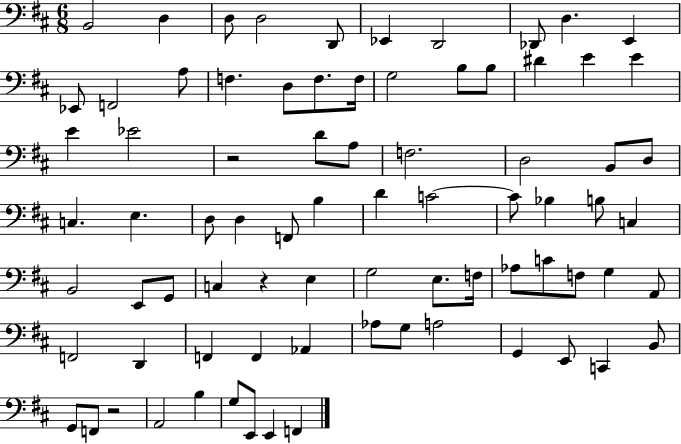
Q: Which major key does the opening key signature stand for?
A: D major